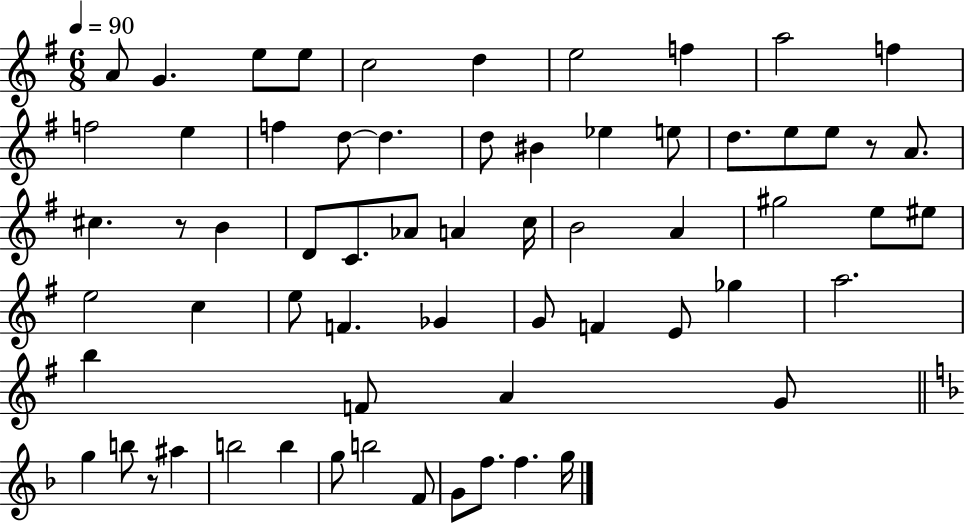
{
  \clef treble
  \numericTimeSignature
  \time 6/8
  \key g \major
  \tempo 4 = 90
  a'8 g'4. e''8 e''8 | c''2 d''4 | e''2 f''4 | a''2 f''4 | \break f''2 e''4 | f''4 d''8~ d''4. | d''8 bis'4 ees''4 e''8 | d''8. e''8 e''8 r8 a'8. | \break cis''4. r8 b'4 | d'8 c'8. aes'8 a'4 c''16 | b'2 a'4 | gis''2 e''8 eis''8 | \break e''2 c''4 | e''8 f'4. ges'4 | g'8 f'4 e'8 ges''4 | a''2. | \break b''4 f'8 a'4 g'8 | \bar "||" \break \key f \major g''4 b''8 r8 ais''4 | b''2 b''4 | g''8 b''2 f'8 | g'8 f''8. f''4. g''16 | \break \bar "|."
}